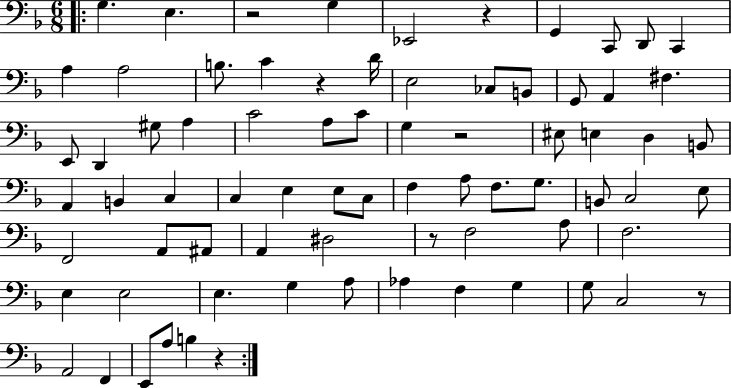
{
  \clef bass
  \numericTimeSignature
  \time 6/8
  \key f \major
  \repeat volta 2 { \bar ".|:" g4. e4. | r2 g4 | ees,2 r4 | g,4 c,8 d,8 c,4 | \break a4 a2 | b8. c'4 r4 d'16 | e2 ces8 b,8 | g,8 a,4 fis4. | \break e,8 d,4 gis8 a4 | c'2 a8 c'8 | g4 r2 | eis8 e4 d4 b,8 | \break a,4 b,4 c4 | c4 e4 e8 c8 | f4 a8 f8. g8. | b,8 c2 e8 | \break f,2 a,8 ais,8 | a,4 dis2 | r8 f2 a8 | f2. | \break e4 e2 | e4. g4 a8 | aes4 f4 g4 | g8 c2 r8 | \break a,2 f,4 | e,8 a8 b4 r4 | }
}